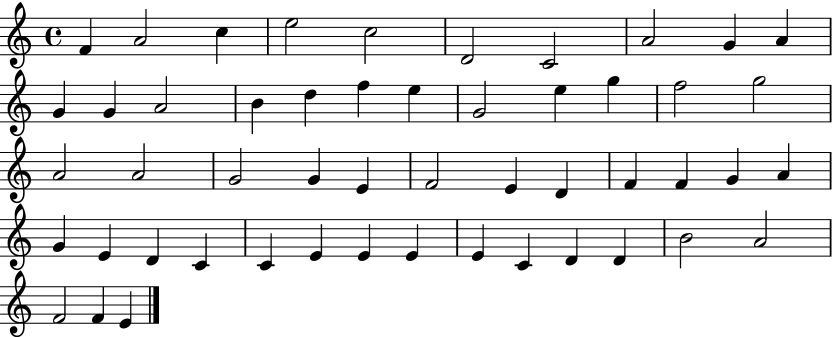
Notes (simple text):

F4/q A4/h C5/q E5/h C5/h D4/h C4/h A4/h G4/q A4/q G4/q G4/q A4/h B4/q D5/q F5/q E5/q G4/h E5/q G5/q F5/h G5/h A4/h A4/h G4/h G4/q E4/q F4/h E4/q D4/q F4/q F4/q G4/q A4/q G4/q E4/q D4/q C4/q C4/q E4/q E4/q E4/q E4/q C4/q D4/q D4/q B4/h A4/h F4/h F4/q E4/q